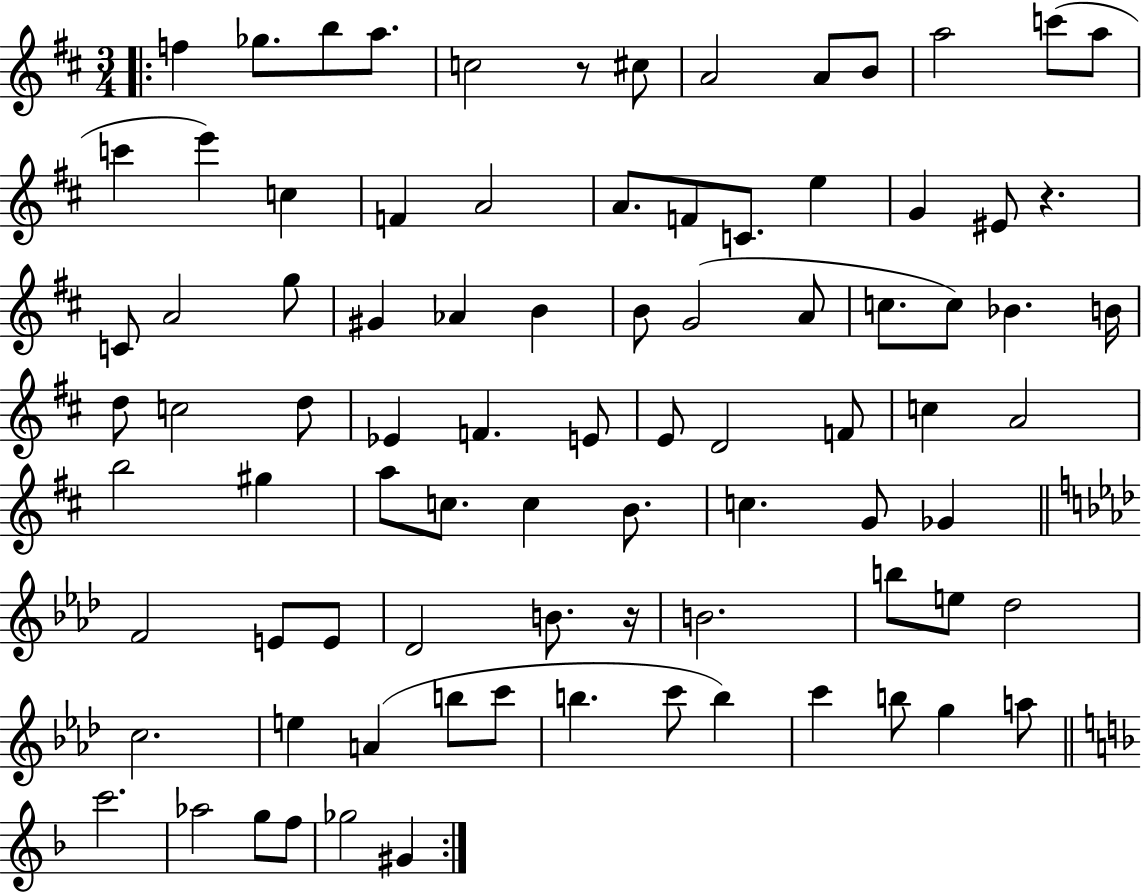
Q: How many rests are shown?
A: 3